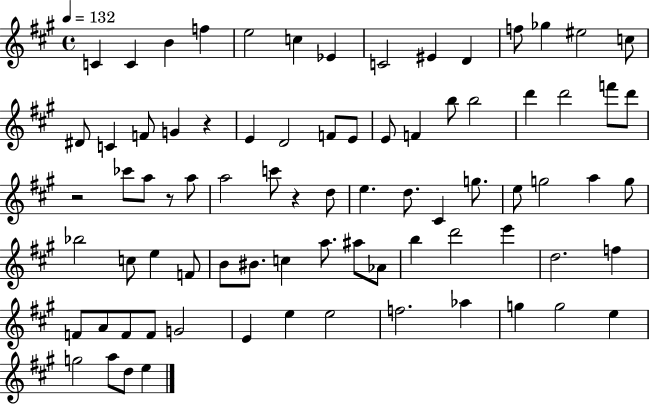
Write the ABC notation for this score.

X:1
T:
M:C
L:1/8
Q:1/4=132
K:A
=C2 =C2 B2 =f2 | e4 =c2 _E2 | =C4 ^E2 D2 | =f _g2 ^e4 =c |
^D =C2 =F =G2 z2 | E2 D4 =F E | E =F2 b b4 | d'2 d'4 =f' d' |
z4 _c' a z a | a4 =c' z2 d | e3 d3/2 C2 =g3/2 | e =g4 a2 =g |
_b4 =c e2 =F | B ^B3/2 =c2 a3/2 ^a _A | b2 d'4 e'2 | d6 =f2 |
=F A =F =F =G4 | E2 e2 e4 | =f6 _a2 | =g2 =g4 e2 |
=g4 a d e2 |]